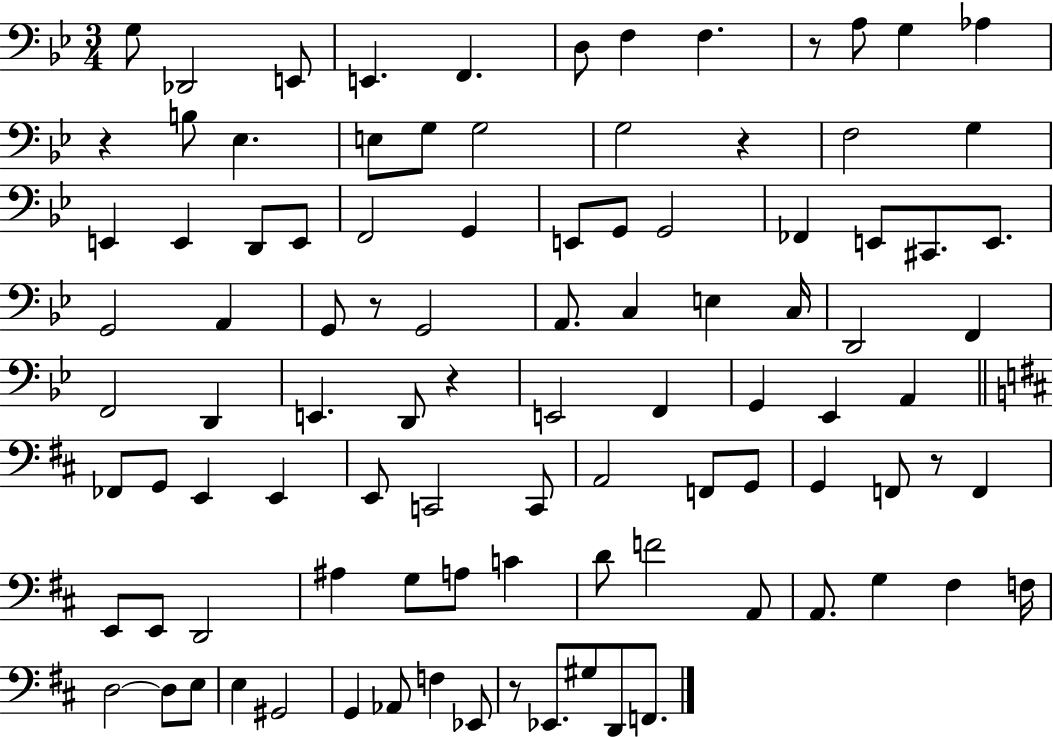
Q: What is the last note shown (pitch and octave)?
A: F2